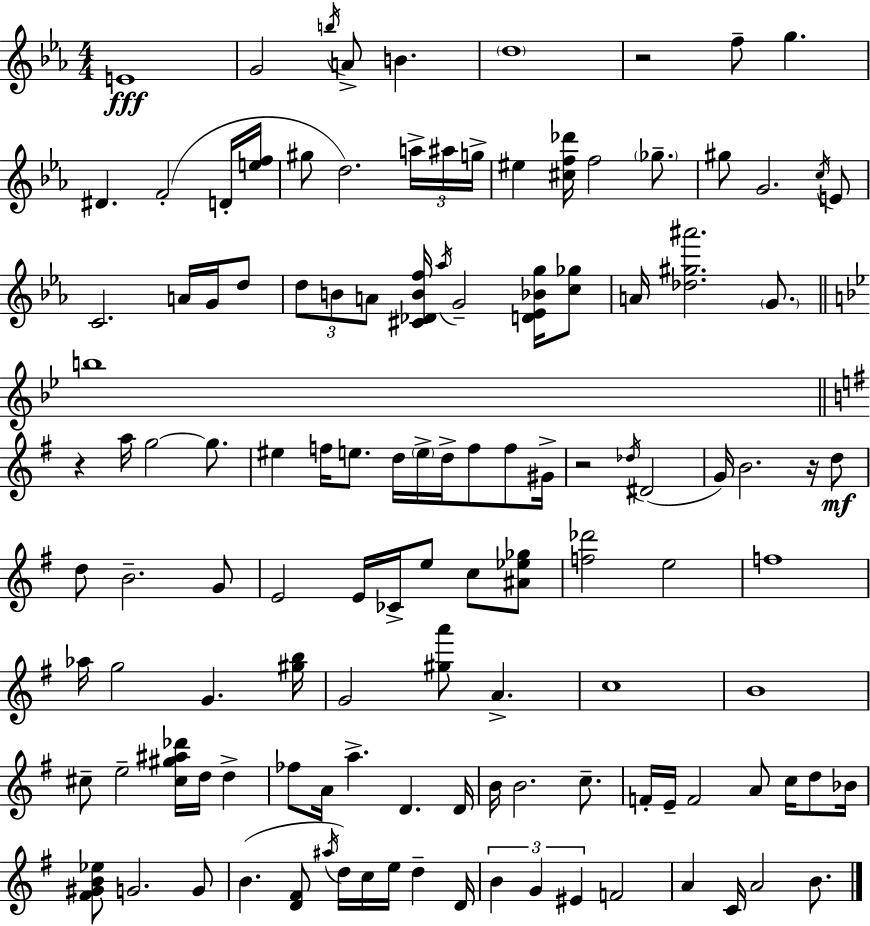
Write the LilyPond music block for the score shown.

{
  \clef treble
  \numericTimeSignature
  \time 4/4
  \key c \minor
  e'1\fff | g'2 \acciaccatura { b''16 } a'8-> b'4. | \parenthesize d''1 | r2 f''8-- g''4. | \break dis'4. f'2-.( d'16-. <e'' f''>16 | gis''8 d''2.) \tuplet 3/2 { a''16-> ais''16 g''16-> } | eis''4 <cis'' f'' des'''>16 f''2 \parenthesize ges''8.-- | gis''8 g'2. \acciaccatura { c''16 } e'8 | \break c'2. a'16 g'16 d''8 | \tuplet 3/2 { d''8 b'8 a'8 } <cis' des' b' f''>16 \acciaccatura { aes''16 } g'2-- <d' ees' bes' g''>16 <c'' ges''>8 | a'16 <des'' gis'' ais'''>2. \parenthesize g'8. | \bar "||" \break \key g \minor b''1 | \bar "||" \break \key e \minor r4 a''16 g''2~ g''8. | eis''4 f''16 e''8. d''16 \parenthesize e''16-> d''16-> f''8 f''8 gis'16-> | r2 \acciaccatura { des''16 }( dis'2 | g'16) b'2. r16 d''8\mf | \break d''8 b'2.-- g'8 | e'2 e'16 ces'16-> e''8 c''8 <ais' ees'' ges''>8 | <f'' des'''>2 e''2 | f''1 | \break aes''16 g''2 g'4. <gis'' b''>16 | g'2 <gis'' a'''>8 a'4.-> | c''1 | b'1 | \break cis''8-- e''2-- <cis'' gis'' ais'' des'''>16 d''16 d''4-> | fes''8 a'16 a''4.-> d'4. d'16 | b'16 b'2. c''8.-- | f'16-. e'16-- f'2 a'8 c''16 d''8 bes'16 | \break <fis' gis' b' ees''>8 g'2. g'8 | b'4.( <d' fis'>8 \acciaccatura { ais''16 }) d''16 c''16 e''16 d''4-- d'16 | \tuplet 3/2 { b'4 g'4 eis'4 } f'2 | a'4 c'16 a'2 b'8. | \break \bar "|."
}